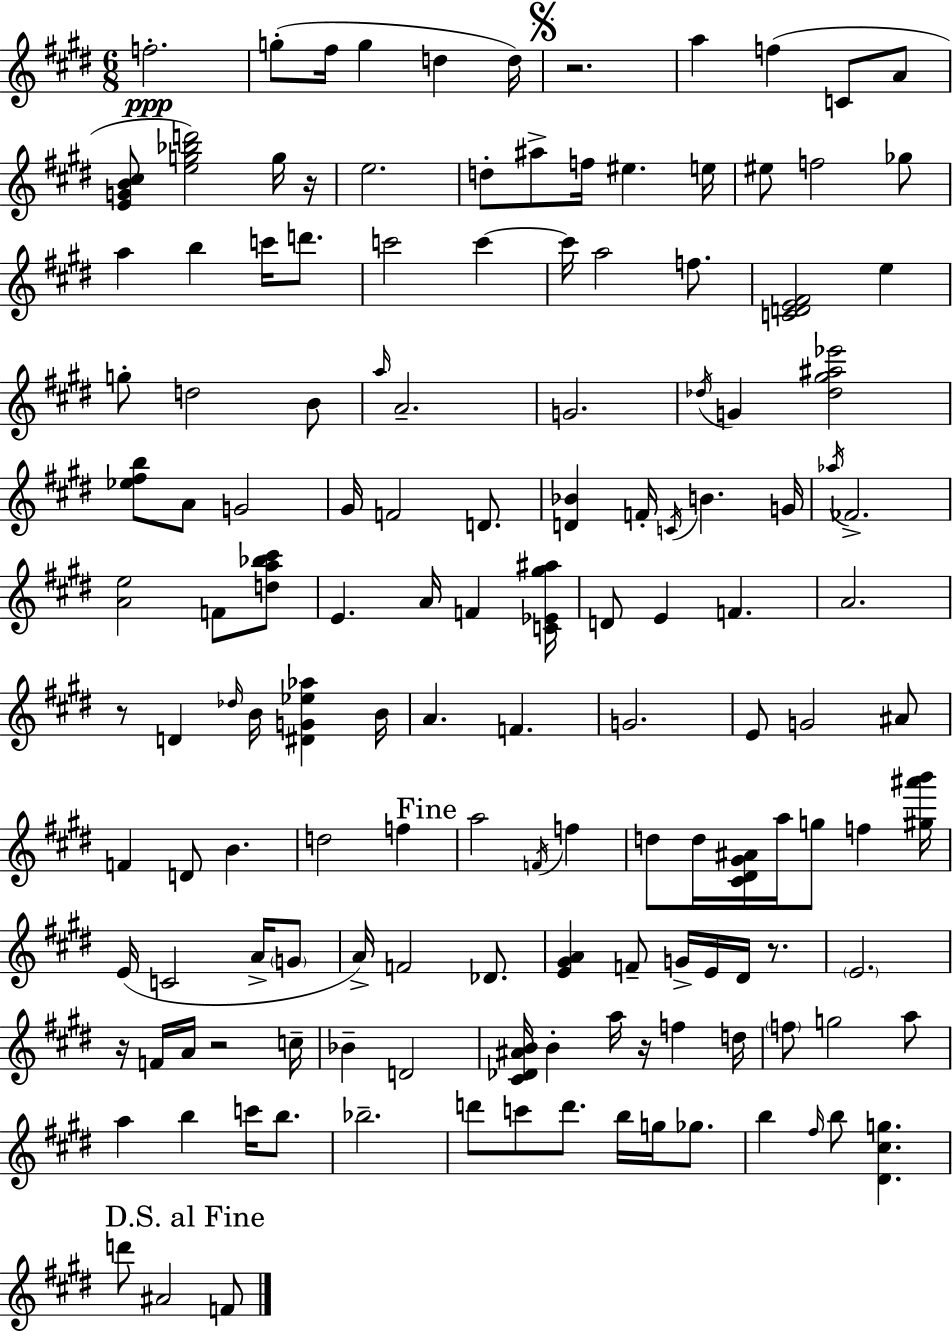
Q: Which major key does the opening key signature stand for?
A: E major